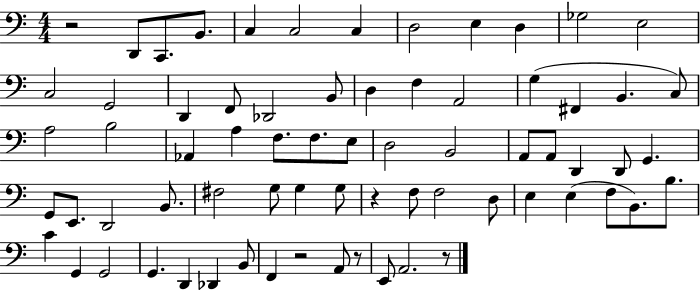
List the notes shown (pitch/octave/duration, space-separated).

R/h D2/e C2/e. B2/e. C3/q C3/h C3/q D3/h E3/q D3/q Gb3/h E3/h C3/h G2/h D2/q F2/e Db2/h B2/e D3/q F3/q A2/h G3/q F#2/q B2/q. C3/e A3/h B3/h Ab2/q A3/q F3/e. F3/e. E3/e D3/h B2/h A2/e A2/e D2/q D2/e G2/q. G2/e E2/e. D2/h B2/e. F#3/h G3/e G3/q G3/e R/q F3/e F3/h D3/e E3/q E3/q F3/e B2/e. B3/e. C4/q G2/q G2/h G2/q. D2/q Db2/q B2/e F2/q R/h A2/e R/e E2/e A2/h. R/e